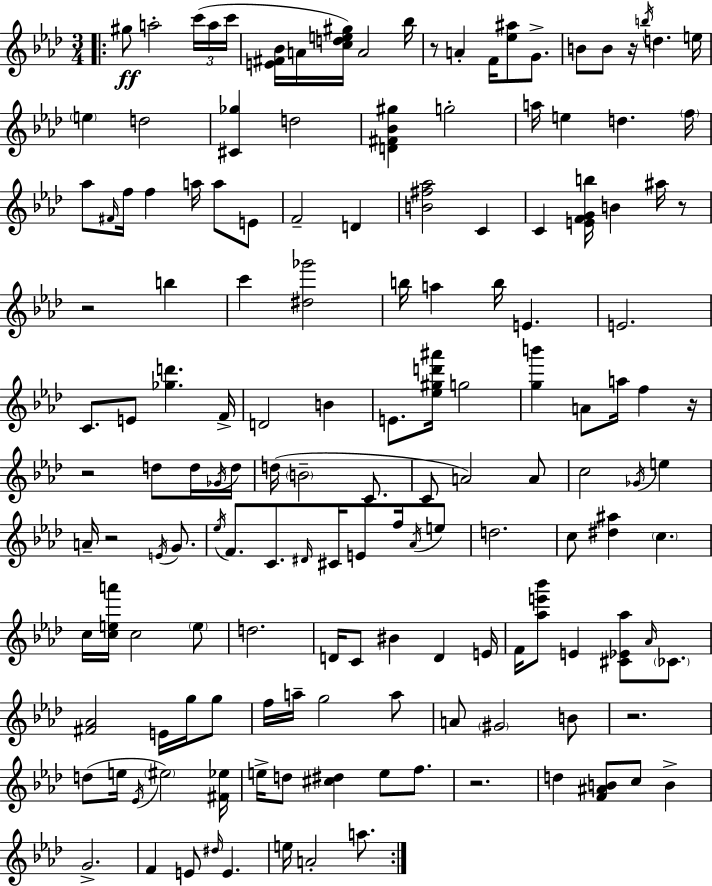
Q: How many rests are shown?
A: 9